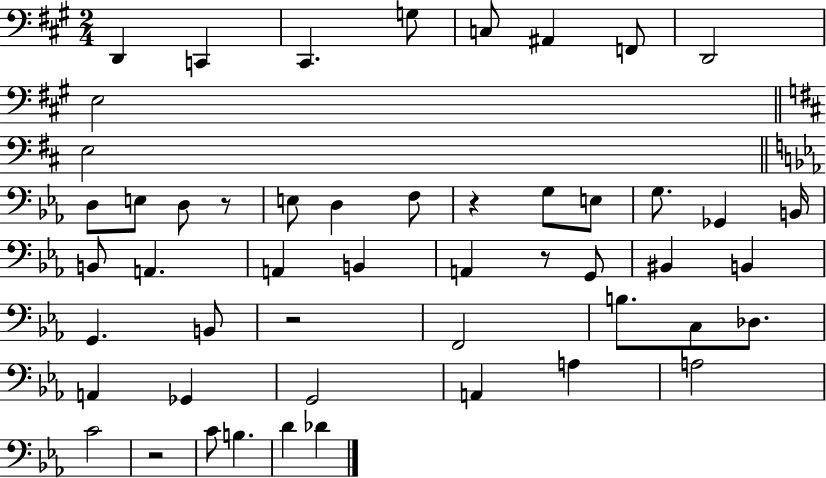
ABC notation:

X:1
T:
M:2/4
L:1/8
K:A clef=bass
D,,2 =C,,2 | C,,3 =G, | =C, ^A,,2 =F,, | D,,4 |
E,4 ||
K:D clef=bass
E,4 ||
K:Cm clef=bass
D, =E, D, z | =E, D,2 F, | z2 G, =E, | G,3/2 _G,,2 =B,,/2 |
=B,, =A,,3 | =A,,2 =B,,2 | =A,,2 z G,, | ^B,,2 =B,,2 |
G,,3 =B,, | z4 | F,,4 | =B,3/2 C, _D,3/2 |
=A,,2 _G,,2 | G,,4 | =A,,2 =A,2 | =A,4 |
C4 | z4 | C =B,3 | D2 _D2 |]